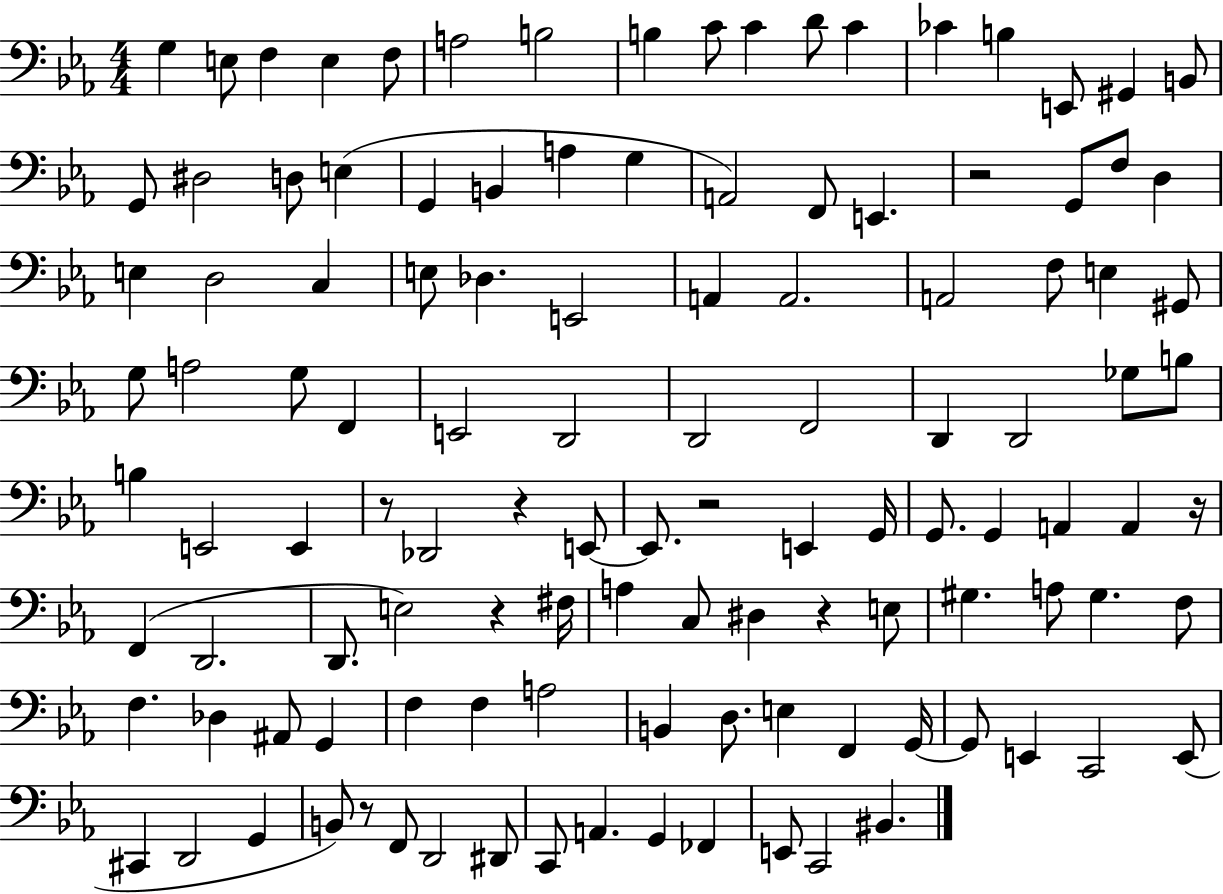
G3/q E3/e F3/q E3/q F3/e A3/h B3/h B3/q C4/e C4/q D4/e C4/q Cb4/q B3/q E2/e G#2/q B2/e G2/e D#3/h D3/e E3/q G2/q B2/q A3/q G3/q A2/h F2/e E2/q. R/h G2/e F3/e D3/q E3/q D3/h C3/q E3/e Db3/q. E2/h A2/q A2/h. A2/h F3/e E3/q G#2/e G3/e A3/h G3/e F2/q E2/h D2/h D2/h F2/h D2/q D2/h Gb3/e B3/e B3/q E2/h E2/q R/e Db2/h R/q E2/e E2/e. R/h E2/q G2/s G2/e. G2/q A2/q A2/q R/s F2/q D2/h. D2/e. E3/h R/q F#3/s A3/q C3/e D#3/q R/q E3/e G#3/q. A3/e G#3/q. F3/e F3/q. Db3/q A#2/e G2/q F3/q F3/q A3/h B2/q D3/e. E3/q F2/q G2/s G2/e E2/q C2/h E2/e C#2/q D2/h G2/q B2/e R/e F2/e D2/h D#2/e C2/e A2/q. G2/q Fb2/q E2/e C2/h B#2/q.